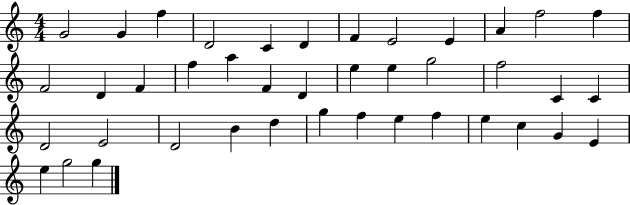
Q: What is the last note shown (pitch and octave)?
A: G5